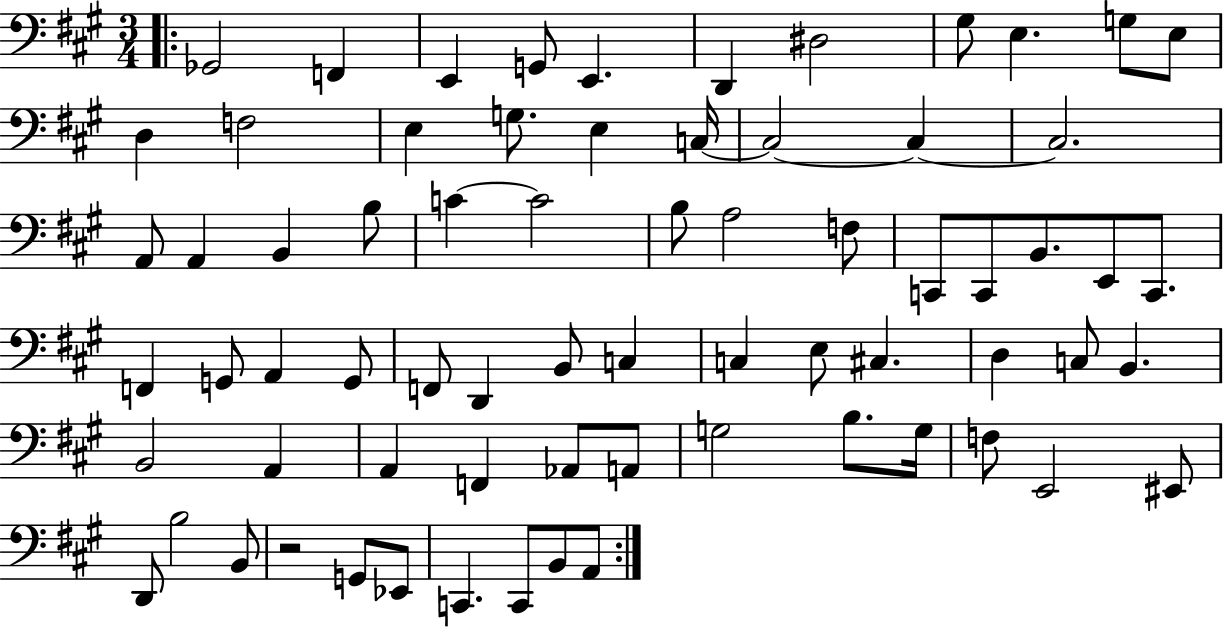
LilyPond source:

{
  \clef bass
  \numericTimeSignature
  \time 3/4
  \key a \major
  \repeat volta 2 { \bar ".|:" ges,2 f,4 | e,4 g,8 e,4. | d,4 dis2 | gis8 e4. g8 e8 | \break d4 f2 | e4 g8. e4 c16~ | c2~ c4~ | c2. | \break a,8 a,4 b,4 b8 | c'4~ c'2 | b8 a2 f8 | c,8 c,8 b,8. e,8 c,8. | \break f,4 g,8 a,4 g,8 | f,8 d,4 b,8 c4 | c4 e8 cis4. | d4 c8 b,4. | \break b,2 a,4 | a,4 f,4 aes,8 a,8 | g2 b8. g16 | f8 e,2 eis,8 | \break d,8 b2 b,8 | r2 g,8 ees,8 | c,4. c,8 b,8 a,8 | }
}